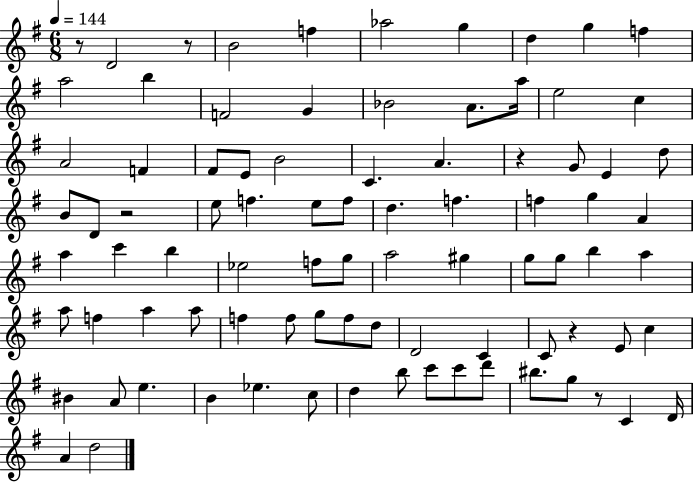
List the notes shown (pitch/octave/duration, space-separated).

R/e D4/h R/e B4/h F5/q Ab5/h G5/q D5/q G5/q F5/q A5/h B5/q F4/h G4/q Bb4/h A4/e. A5/s E5/h C5/q A4/h F4/q F#4/e E4/e B4/h C4/q. A4/q. R/q G4/e E4/q D5/e B4/e D4/e R/h E5/e F5/q. E5/e F5/e D5/q. F5/q. F5/q G5/q A4/q A5/q C6/q B5/q Eb5/h F5/e G5/e A5/h G#5/q G5/e G5/e B5/q A5/q A5/e F5/q A5/q A5/e F5/q F5/e G5/e F5/e D5/e D4/h C4/q C4/e R/q E4/e C5/q B#4/q A4/e E5/q. B4/q Eb5/q. C5/e D5/q B5/e C6/e C6/e D6/e B#5/e. G5/e R/e C4/q D4/s A4/q D5/h